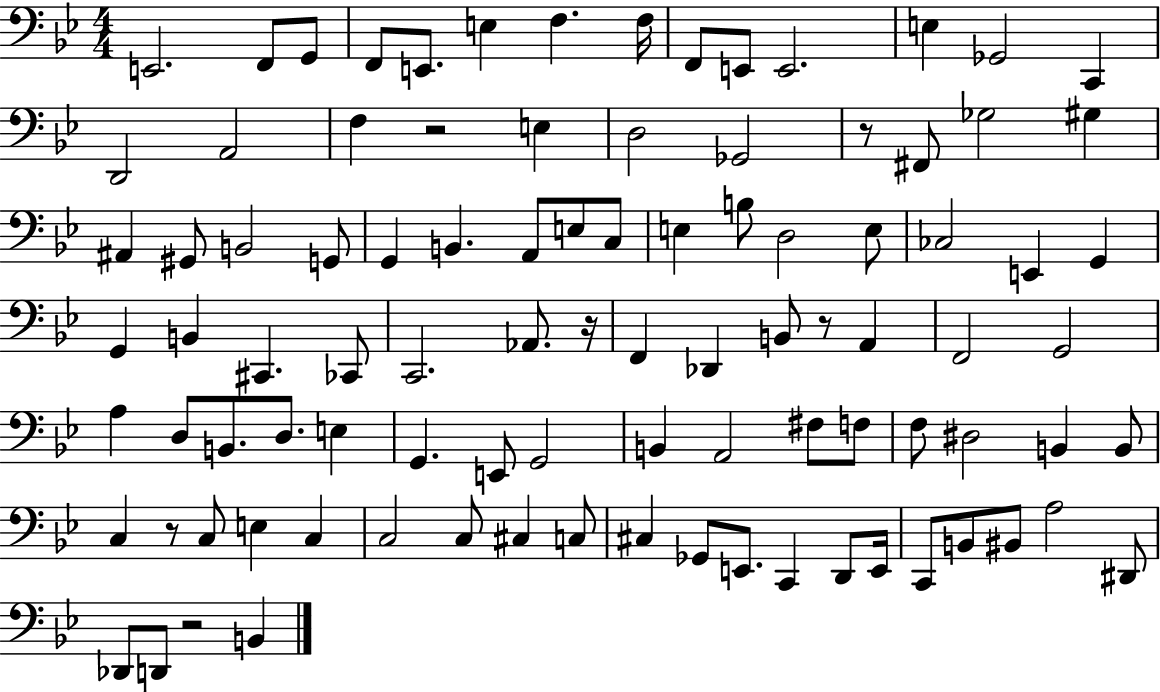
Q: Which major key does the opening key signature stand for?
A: Bb major